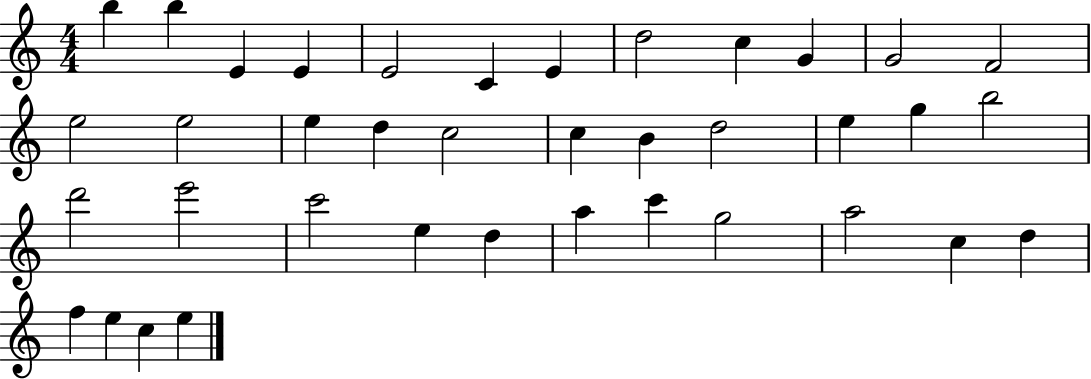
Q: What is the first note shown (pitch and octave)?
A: B5